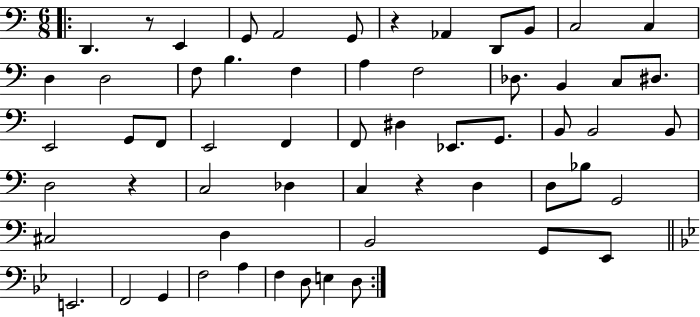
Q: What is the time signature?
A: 6/8